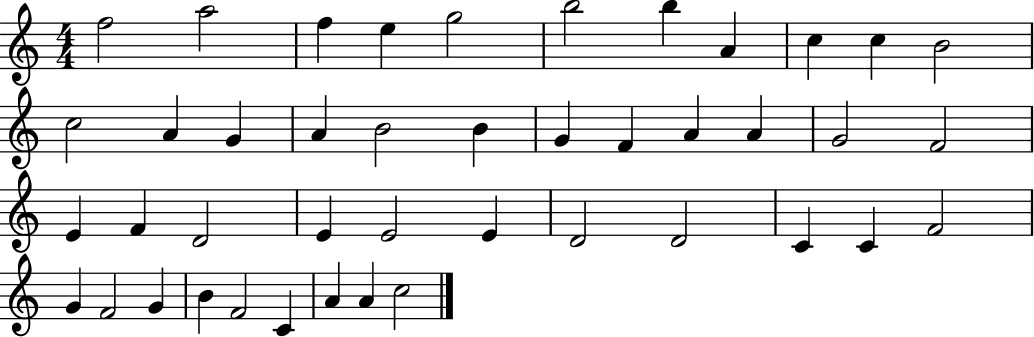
{
  \clef treble
  \numericTimeSignature
  \time 4/4
  \key c \major
  f''2 a''2 | f''4 e''4 g''2 | b''2 b''4 a'4 | c''4 c''4 b'2 | \break c''2 a'4 g'4 | a'4 b'2 b'4 | g'4 f'4 a'4 a'4 | g'2 f'2 | \break e'4 f'4 d'2 | e'4 e'2 e'4 | d'2 d'2 | c'4 c'4 f'2 | \break g'4 f'2 g'4 | b'4 f'2 c'4 | a'4 a'4 c''2 | \bar "|."
}